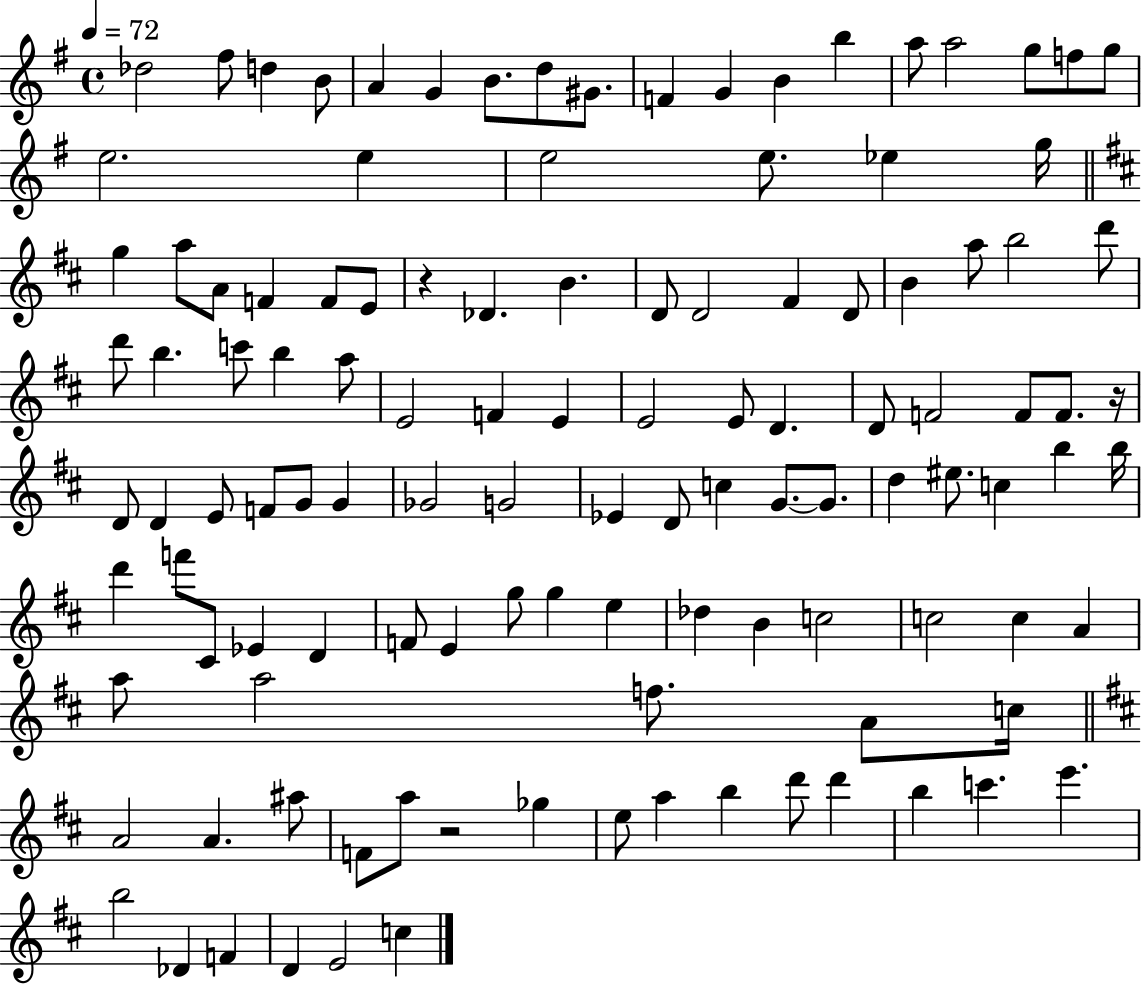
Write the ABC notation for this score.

X:1
T:
M:C
L:1/8
Q:1/4=72
K:G
_d4 f =d2 B | A2 G2 B3/2 d ^G3/2 | =F2 G2 B2 b2 | a a4 g =f g |
e6 e2 | e4 e3/2 _e2 g/2 ||
K:D
g2 a A =F2 =F E | z2 _D3 B3 | D D4 F2 D | B2 a b4 d' |
d' b3 =c' b2 a | E4 =F2 E2 | E4 E D3 | D =F4 =F =F3/2 z/2 |
D D2 E =F G G2 | _G4 =G4 | _E2 D =c2 G3/2- G3/2 | d2 ^e3/2 =c2 b2 b/2 |
d'2 =f' C _E2 D2 | =F E2 g g2 e2 | _d2 B2 =c4 | =c4 =c2 A2 |
a a4 =f3/2 A =c/2 ||
K:D
A4 A3 ^a | =F a z4 _g2 | e a2 b2 d' d'2 | b2 =c'3 e'3 |
b4 _D2 =F2 | D2 E4 =c2 |]